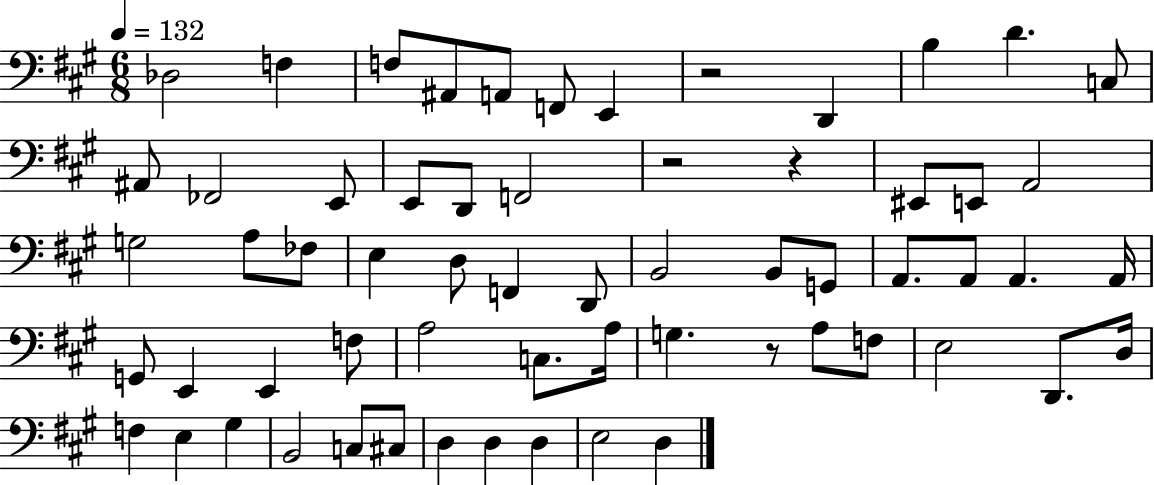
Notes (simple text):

Db3/h F3/q F3/e A#2/e A2/e F2/e E2/q R/h D2/q B3/q D4/q. C3/e A#2/e Fb2/h E2/e E2/e D2/e F2/h R/h R/q E#2/e E2/e A2/h G3/h A3/e Fb3/e E3/q D3/e F2/q D2/e B2/h B2/e G2/e A2/e. A2/e A2/q. A2/s G2/e E2/q E2/q F3/e A3/h C3/e. A3/s G3/q. R/e A3/e F3/e E3/h D2/e. D3/s F3/q E3/q G#3/q B2/h C3/e C#3/e D3/q D3/q D3/q E3/h D3/q